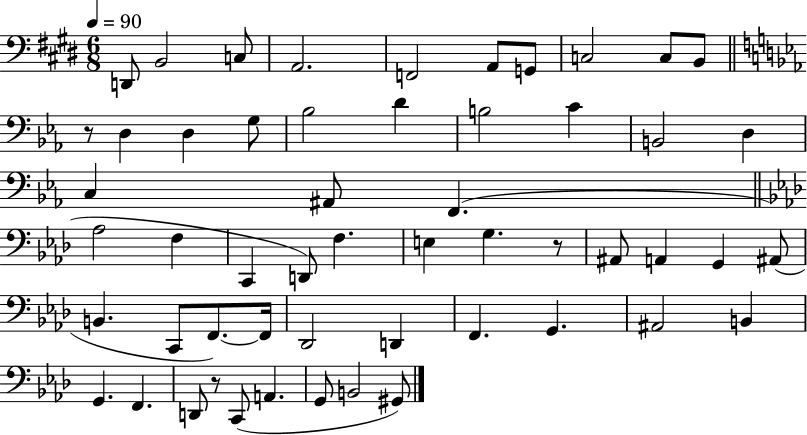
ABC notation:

X:1
T:
M:6/8
L:1/8
Q:1/4=90
K:E clef=bass
=D,, B,,4 =C, | A,,6 | =F,,4 A,, =G,, | =C,4 =C, B,, ||
K:Eb clef=bass
z D,2 D,2 G, | B,4 D2 | =B,4 C2 | =B,,4 D,2 |
C,2 ^A,, (F,,3 ||
K:Ab clef=bass
A,4 F,2 | C,,2 =D,,) F,3 | =E,2 G,3 z | ^A,, =A,,2 G,,2 (^A,, |
=B,,3 C,, F,,3/2-) F,,/2 | D,,4 =D,,2 | F,,3 G,,3 | ^A,,4 =B,,2 |
G,,3 F,,3 | =D,, z (C,, =A,,3 | G,, =B,,4 ^G,,) |]